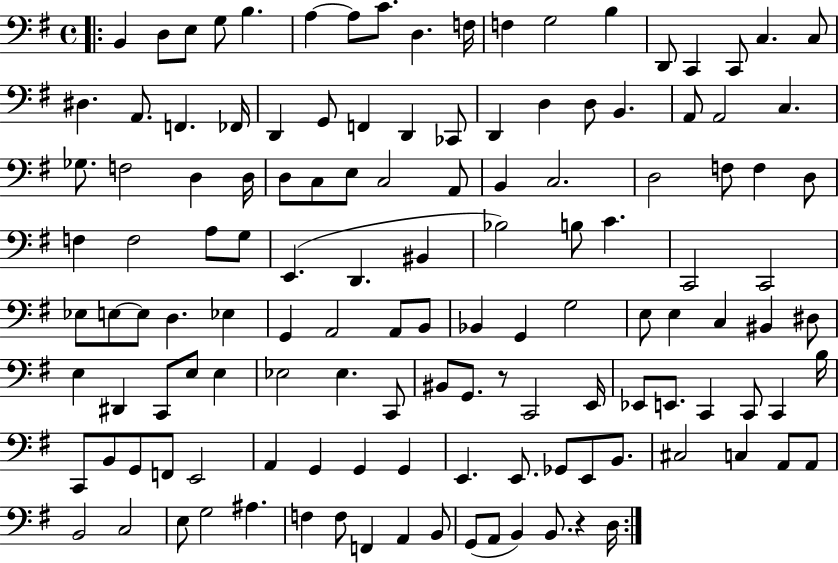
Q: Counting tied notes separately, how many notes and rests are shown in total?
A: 131